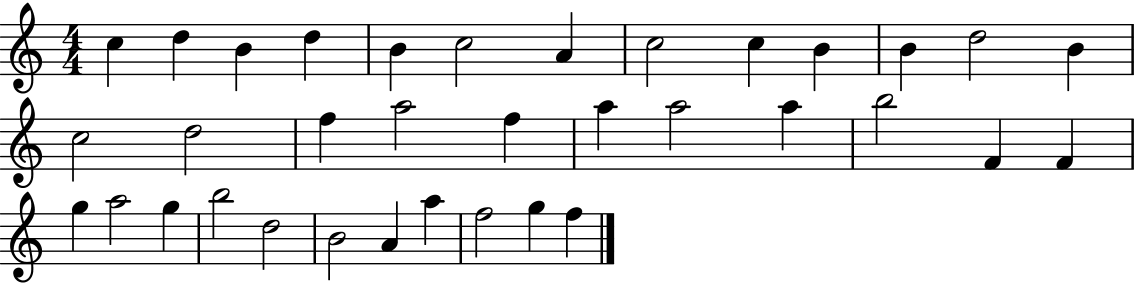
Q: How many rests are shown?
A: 0